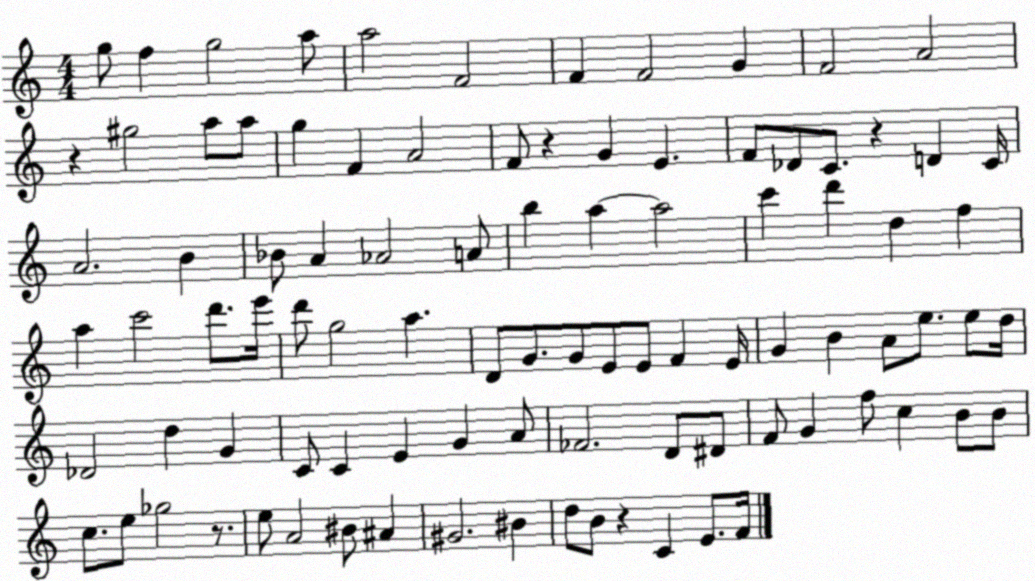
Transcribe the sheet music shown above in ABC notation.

X:1
T:
M:4/4
L:1/8
K:C
g f2 g4 a | a4 F4 | F2 F4 G2 | F4 A4 |
z2 ^g4 a a | g2 F2 A4 | F z2 G2 E3 | F _D C3/2 z2 =D2 C/2 |
A6 B2 | _B A2 _A4 =A | b2 a2- a4 | c'2 d'2 d2 f2 |
a2 c'4 d'3/2 e'/2 | d' g4 a3 | D G3/2 G E E F2 E/2 | G2 B2 A e3/2 e d/2 |
_D4 =d2 G2 | C C2 E2 G2 A | _F6 D ^D | F G2 f c2 B B |
c3/2 e _g4 z3/2 | e A4 ^B ^A2 | ^G6 ^B2 | d B z2 C2 E3/2 F/2 |]